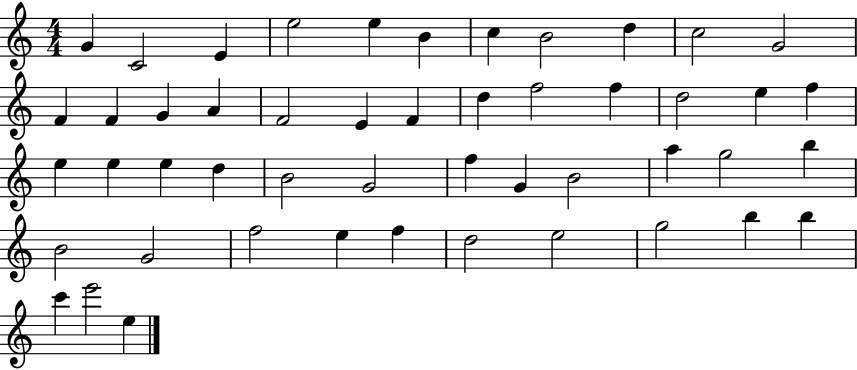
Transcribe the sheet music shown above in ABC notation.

X:1
T:
M:4/4
L:1/8
K:C
G2 C4 E2 | e4 e2 B2 | c2 B4 d2 | c4 G4 |
F2 F2 G2 A2 | F4 E2 F2 | d2 f4 f2 | d4 e2 f2 |
e2 e2 e2 d2 | B4 G4 | f2 G2 B4 | a2 g4 b2 |
B4 G4 | f4 e2 f2 | d4 e4 | g4 b2 b2 |
c'2 e'4 e2 |]